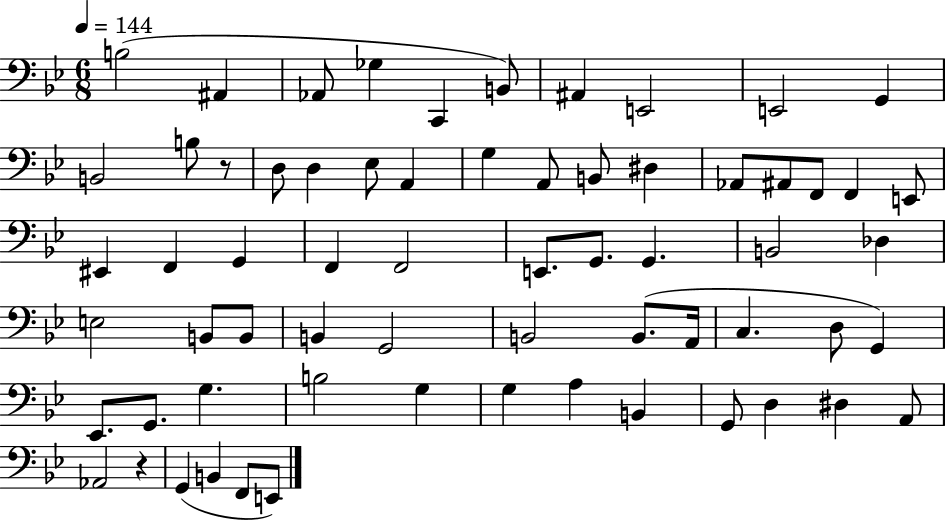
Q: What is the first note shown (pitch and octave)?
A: B3